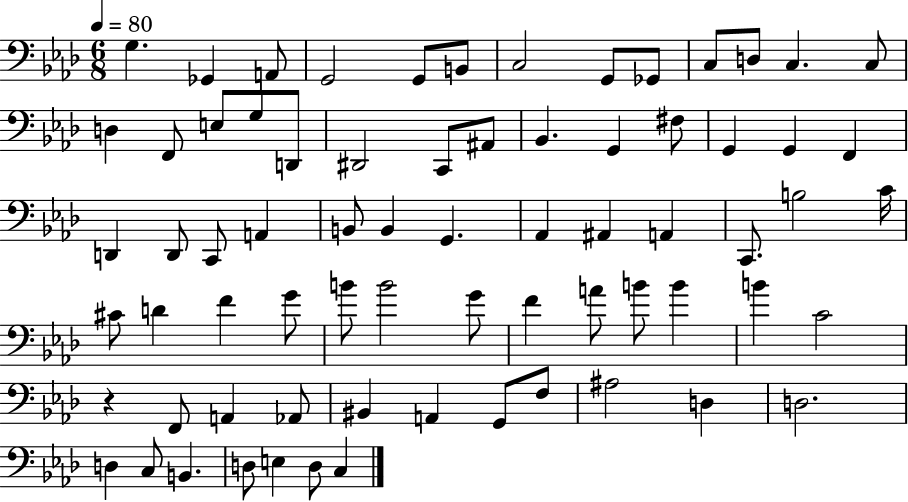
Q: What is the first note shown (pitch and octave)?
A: G3